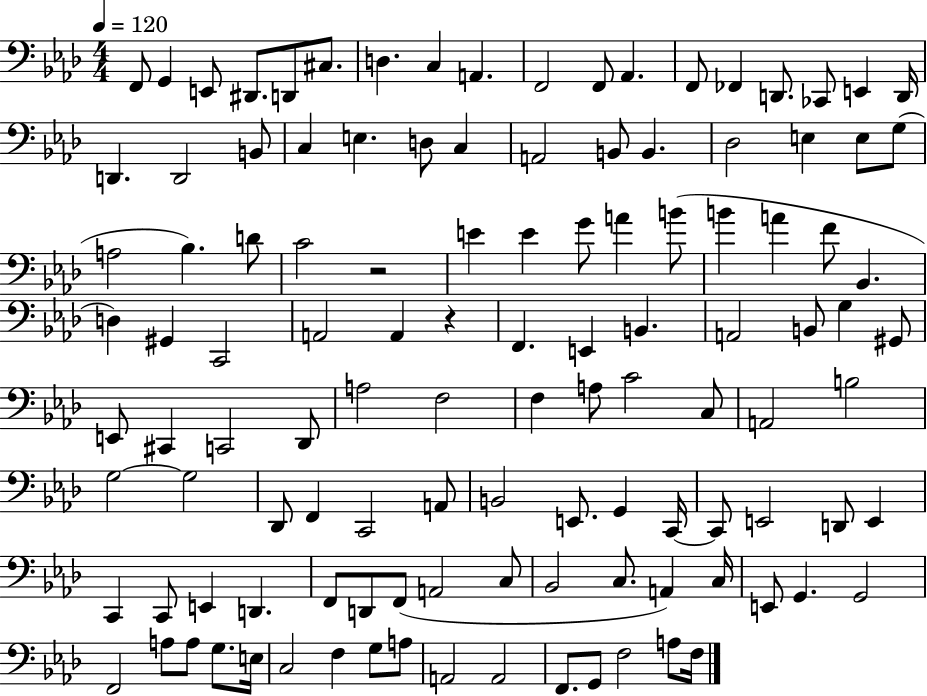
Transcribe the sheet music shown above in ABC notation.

X:1
T:
M:4/4
L:1/8
Q:1/4=120
K:Ab clef=bass
F,, G,,2 =E,, ^D,,3/2 =D,, ^C,3/2 | =D,3 C,2 =A,,3 | F,,4 F,, A,,3 | F,, _F,,2 =D,,3/2 _C,, =E,,2 =D,,/2 |
=D,,3 =D,,4 =B,, | C,2 =E,3 =D, C,2 | =A,,4 =B,, =B,,3 | D,4 =E,2 =E, (G, |
=A,4 B,3) =D | C4 z4 | =E2 =E2 G =A2 (=B | =B2 =A2 F _B,,3 |
=D,2) ^G,,2 C,,4 | =A,,4 =A,,2 z2 | F,,3 =E,,2 =B,,3 | =A,,4 =B,, G,2 ^G,, |
=E,, ^C,,2 =C,,4 D,, | =A,4 F,4 | F,2 =A, C4 C, | =A,,4 =B,4 |
G,4- G,4 | D,, F,,2 C,,4 =A,, | =B,,4 =E,,3/2 G,,2 C,,/2- | C,, =E,,4 =D,, =E,,2 |
C,,2 C,, =E,,2 =D,,3 | F,, =D,, (F,, =A,,4 C, | B,,4 C,3/2 =A,,2) C,/2 | =E,, G,,3 G,,4 |
F,,4 =A, =A, G,3/2 =E,/2 | C,4 F,2 G, =A, | =A,,4 =A,,4 | F,,3/2 G,, F,4 =A, F,/2 |]